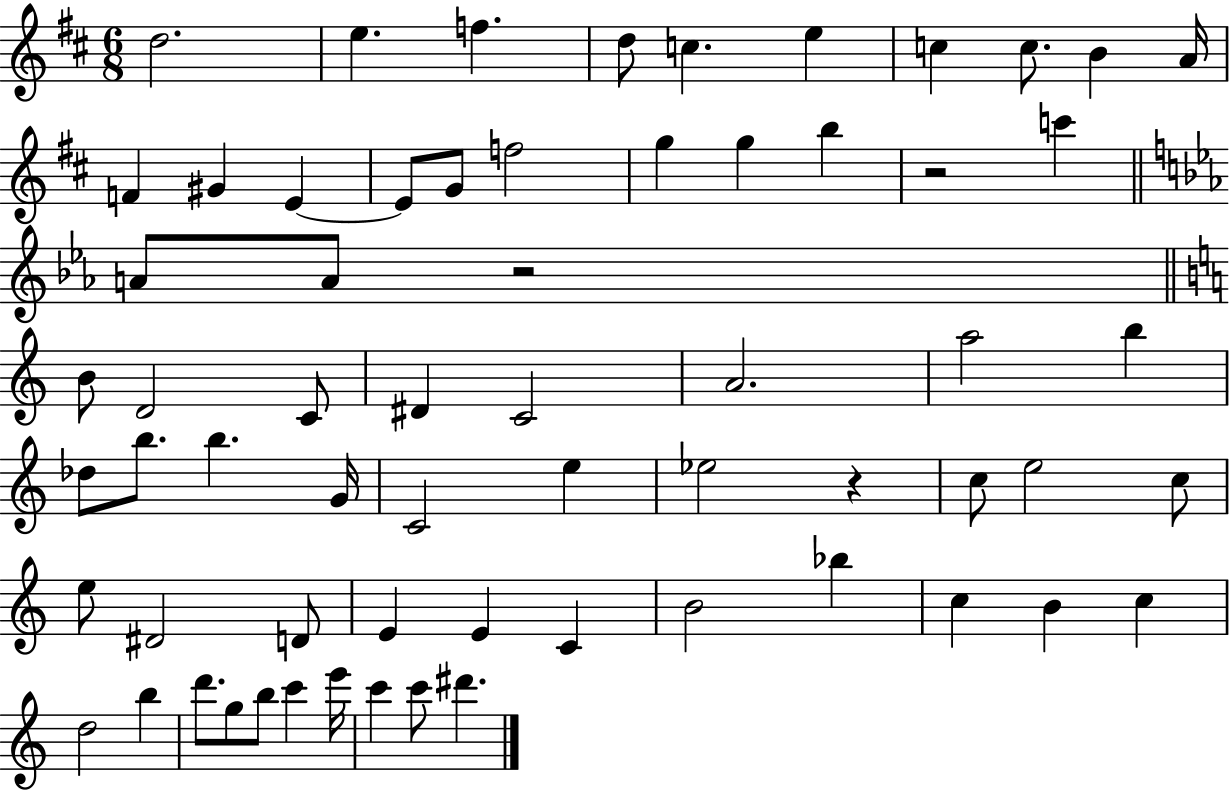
X:1
T:
M:6/8
L:1/8
K:D
d6 | e3 =f3 | d =c3 e2 | =c2 =c3/2 B2 A/2 |
=F2 ^G2 E2- | E G =f4 | g2 g2 b2 | z4 =c'2 ||
K:Eb
=A =A z4 ||
K:Am
B D4 C | ^D2 C4 | A6 | a4 b2 |
_d b3/2 b3 G/2 | C4 e2 | _e4 z2 | c e4 c |
e ^D4 =D | E2 E2 C2 | B4 _b2 | c2 B2 c2 |
d4 b2 | d'3/2 g b c'2 e'/2 | c'2 c' ^d'3 |]